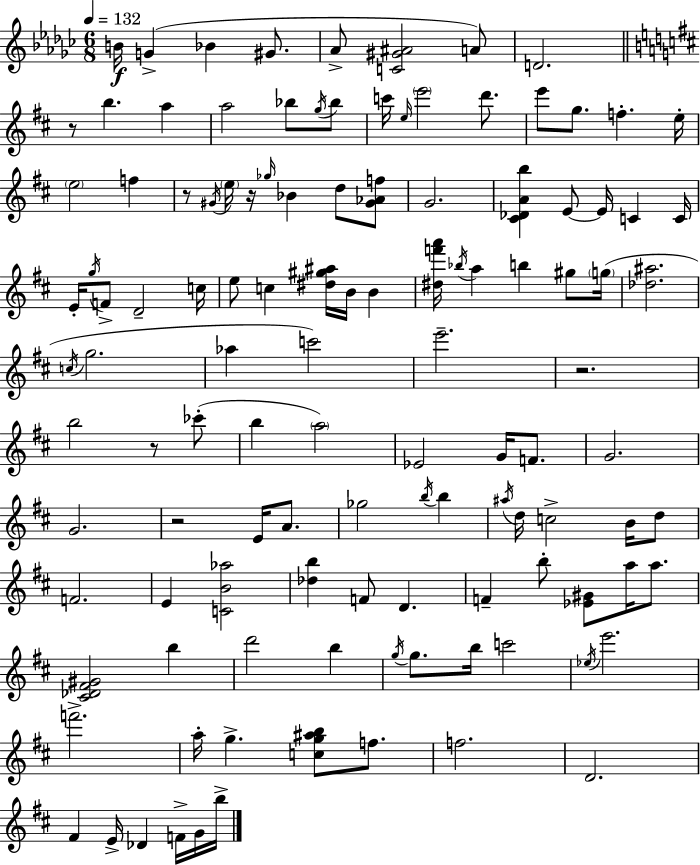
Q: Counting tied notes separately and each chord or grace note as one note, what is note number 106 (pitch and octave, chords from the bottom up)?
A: F#4